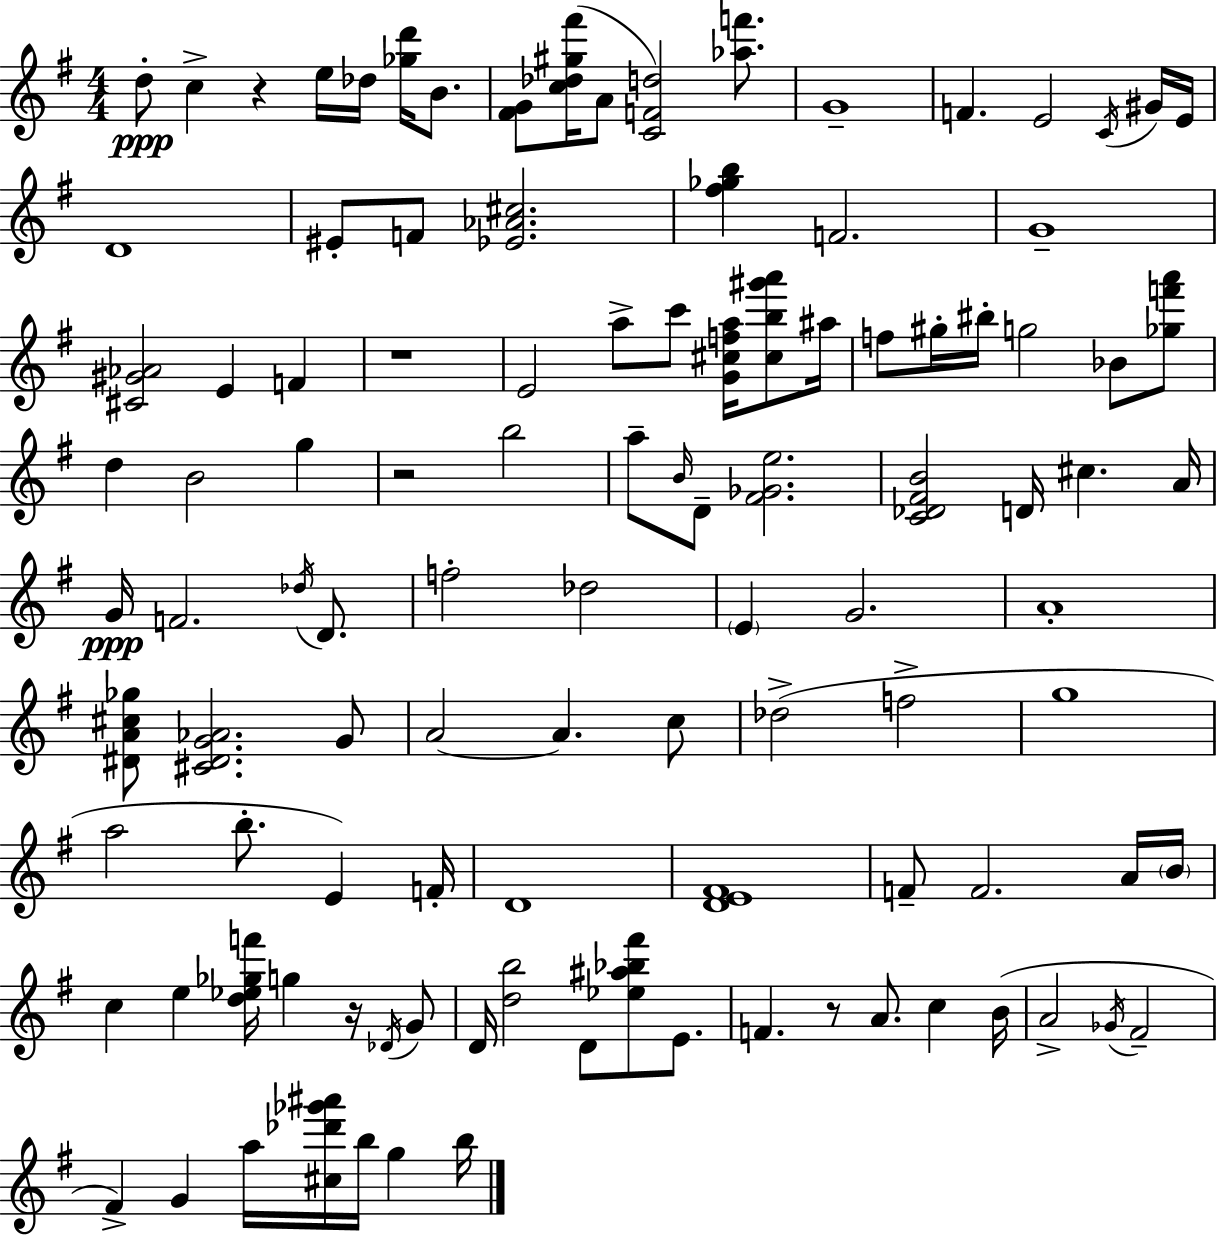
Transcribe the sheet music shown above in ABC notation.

X:1
T:
M:4/4
L:1/8
K:Em
!ppp!.d !accent!c2 z2 e/2 _d/2 [_g=d']/2 B3/2 | [FG] ([c_d^gf']/2 A [C=F=d]4) [_a=f']3/2 | !tenuto!G8 | =F3 E4 {/C/2} ^G/2 E/2 |
D8 | .^E =F [_E_A^c]6 | [f_gb]2 =F6 | !tenuto!G8 |
[^C^G_A]4 E2 =F2 | z8 | E4 !accent!a c' [G^c=fa]/2 [^cb^g'a'] ^a/2 | =f .^g/2 .^b/2 =g4 _B [_g=f'a'] |
d2 B4 g2 | z4 b4 | !tenuto!a {B/2} !tenuto!D [F_Ge]6 | [C_DFB]4 =D/2 ^c3 A/2 |
!ppp!G/2 =F6 {/_d/2} =D3/2 | .=f4 _d4 | E2 G6 | .A8 |
[^DA^c_g] [^C^D=G_A]6 =G | A4- A3 c | (!accent!_d4 !accent!=f4 | g8 |
a4 .b3/2 E2) .=F/2 | D8 | [DEF]8 | !tenuto!=F =F6 A/2 B/2 |
c2 e2 [d_e_g=f']/2 =g2 z/2 {/_D/2} =G | D/2 [db]4 D [_e^a_bf'] =E3/2 | =F3 z A3/2 c2 (B/2 | !accent!A4 {/_G/2} !tenuto!F4 |
!accent!F2) G2 a/2 [^c_d'_g'^a']/2 b/2 =g2 b/2 |]